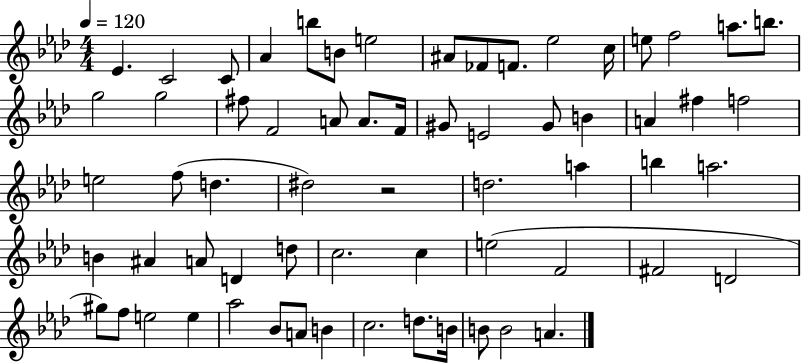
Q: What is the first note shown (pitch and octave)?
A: Eb4